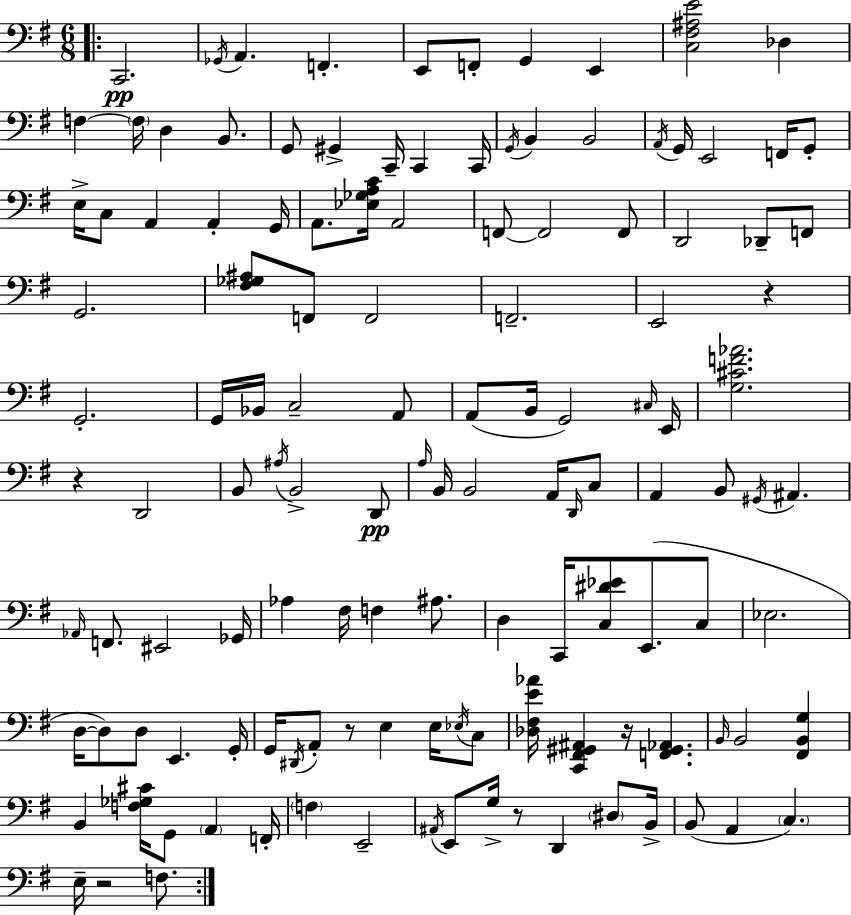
X:1
T:
M:6/8
L:1/8
K:G clef=bass
|: !pp!C,,6 | {/_G,,/2} A,,3 .=F,,3 | E,, .=F,, G,,2 E,,2 | [C,F,^A,E]4 _D,2 |
=F,2- =F,/2 D,2 B,,3/2 | G,, !accent!^G,,2 !tenuto!C,,/2 C,,2 C,,/2 | {/G,,/2} B,,2 B,,4 | {/A,,/2} G,,/2 E,,4 =F,,/2 .G,, |
!accent!E,/2 C, A,,2 .A,,2 G,,/2 | A,,3/2 [_E,_G,A,C]/2 A,,4 | =F,,- =F,,4 =F,, | D,,4 !tenuto!_D,, =F,, |
G,,6 | [F,_G,^A,] =F,, =F,,4 | !tenuto!=F,,6 | E,,4 z2 |
.G,,6 | G,,/2 _B,,/2 !tenuto!C,4 A,, | (A,, B,,/2 G,,4) {^C,/2} E,,/2 | [G,^C=F_A]6 |
z2 D,,4 | B,, {/^A,/2} !accent!B,,4 !pp!D,, | {A,/2} B,,/2 B,,4 A,,/2 {D,,/2} C, | A,,2 B,, {/^G,,/2} ^A,,3 |
{_A,,/2} =F,,3/2 ^E,,4 _G,,/2 | _A,2 F,/2 =F,2 ^A,3/2 | D,2 C,,/2 [C,^D_E] (=E,,3/2 C, | _E,6 |
D,/2- D,) D, E,,3 .G,,/2 | G,,/2 {/^D,,/2} .A,, z E,2 E,/2 {/_E,/2} C, | [_D,F,E_A]/2 [C,,F,,^G,,^A,,]2 z/2 [=F,,^G,,_A,,]3 | {B,,/2} B,,4 [F,,B,,G,]2 |
B,,2 [=F,_G,^C]/2 =G,, A,,2 .=F,,/2 | =F,2 !tenuto!E,,4 | {/^A,,/2} E,, !accent!G,/2 z D,,2 ^D, !accent!B,,/2 | (B,, A,,2 C,3) |
!tenuto!E,/2 z4 =F,3/2 :|